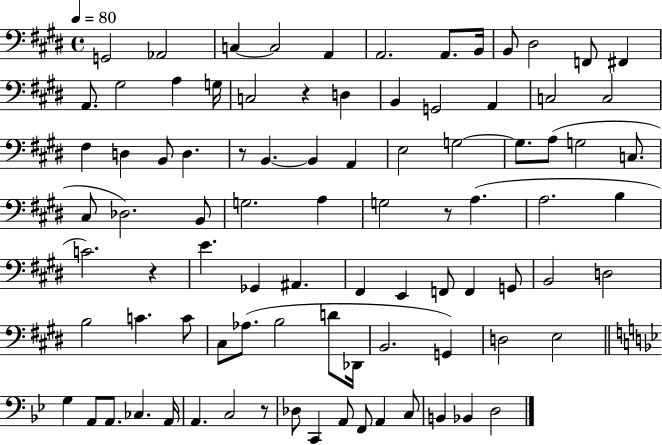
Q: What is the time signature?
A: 4/4